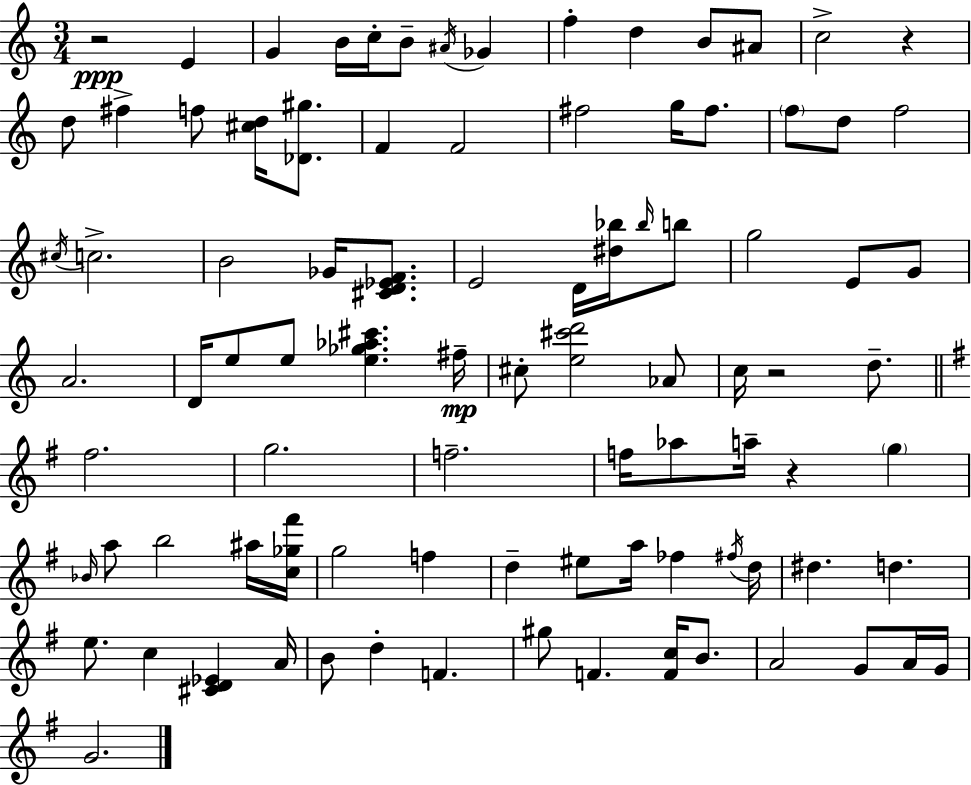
R/h E4/q G4/q B4/s C5/s B4/e {A#4/s} Gb4/q F5/q D5/q B4/e A#4/e C5/h R/q D5/e F#5/q F5/e [C#5,D5]/s [Db4,G#5]/e. F4/q F4/h F#5/h G5/s F#5/e. F5/e D5/e F5/h {C#5/s} C5/h. B4/h Gb4/s [C#4,D4,Eb4,F4]/e. E4/h D4/s [D#5,Bb5]/s {Bb5/s} B5/e G5/h E4/e G4/e A4/h. D4/s E5/e E5/e [E5,Gb5,Ab5,C#6]/q. F#5/s C#5/e [E5,C#6,D6]/h Ab4/e C5/s R/h D5/e. F#5/h. G5/h. F5/h. F5/s Ab5/e A5/s R/q G5/q {Bb4/s} A5/e B5/h A#5/s [C5,Gb5,F#6]/s G5/h F5/q D5/q E#5/e A5/s Fb5/q {F#5/s} D5/s D#5/q. D5/q. E5/e. C5/q [C#4,D4,Eb4]/q A4/s B4/e D5/q F4/q. G#5/e F4/q. [F4,C5]/s B4/e. A4/h G4/e A4/s G4/s G4/h.